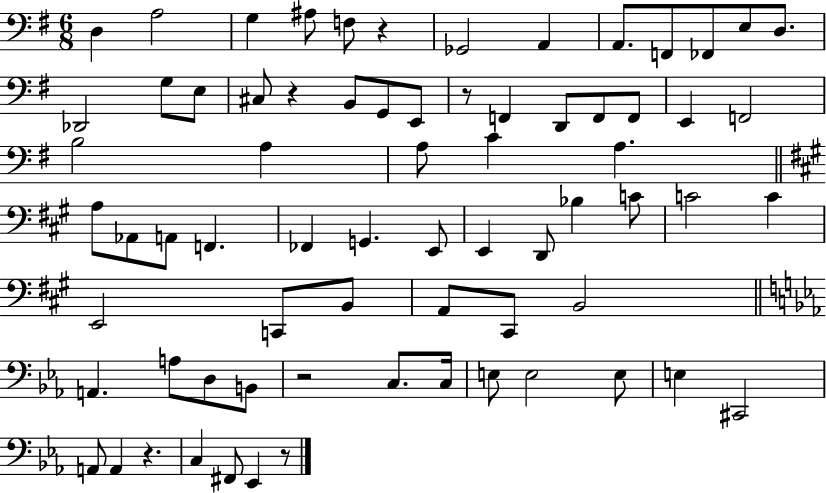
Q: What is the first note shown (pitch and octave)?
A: D3